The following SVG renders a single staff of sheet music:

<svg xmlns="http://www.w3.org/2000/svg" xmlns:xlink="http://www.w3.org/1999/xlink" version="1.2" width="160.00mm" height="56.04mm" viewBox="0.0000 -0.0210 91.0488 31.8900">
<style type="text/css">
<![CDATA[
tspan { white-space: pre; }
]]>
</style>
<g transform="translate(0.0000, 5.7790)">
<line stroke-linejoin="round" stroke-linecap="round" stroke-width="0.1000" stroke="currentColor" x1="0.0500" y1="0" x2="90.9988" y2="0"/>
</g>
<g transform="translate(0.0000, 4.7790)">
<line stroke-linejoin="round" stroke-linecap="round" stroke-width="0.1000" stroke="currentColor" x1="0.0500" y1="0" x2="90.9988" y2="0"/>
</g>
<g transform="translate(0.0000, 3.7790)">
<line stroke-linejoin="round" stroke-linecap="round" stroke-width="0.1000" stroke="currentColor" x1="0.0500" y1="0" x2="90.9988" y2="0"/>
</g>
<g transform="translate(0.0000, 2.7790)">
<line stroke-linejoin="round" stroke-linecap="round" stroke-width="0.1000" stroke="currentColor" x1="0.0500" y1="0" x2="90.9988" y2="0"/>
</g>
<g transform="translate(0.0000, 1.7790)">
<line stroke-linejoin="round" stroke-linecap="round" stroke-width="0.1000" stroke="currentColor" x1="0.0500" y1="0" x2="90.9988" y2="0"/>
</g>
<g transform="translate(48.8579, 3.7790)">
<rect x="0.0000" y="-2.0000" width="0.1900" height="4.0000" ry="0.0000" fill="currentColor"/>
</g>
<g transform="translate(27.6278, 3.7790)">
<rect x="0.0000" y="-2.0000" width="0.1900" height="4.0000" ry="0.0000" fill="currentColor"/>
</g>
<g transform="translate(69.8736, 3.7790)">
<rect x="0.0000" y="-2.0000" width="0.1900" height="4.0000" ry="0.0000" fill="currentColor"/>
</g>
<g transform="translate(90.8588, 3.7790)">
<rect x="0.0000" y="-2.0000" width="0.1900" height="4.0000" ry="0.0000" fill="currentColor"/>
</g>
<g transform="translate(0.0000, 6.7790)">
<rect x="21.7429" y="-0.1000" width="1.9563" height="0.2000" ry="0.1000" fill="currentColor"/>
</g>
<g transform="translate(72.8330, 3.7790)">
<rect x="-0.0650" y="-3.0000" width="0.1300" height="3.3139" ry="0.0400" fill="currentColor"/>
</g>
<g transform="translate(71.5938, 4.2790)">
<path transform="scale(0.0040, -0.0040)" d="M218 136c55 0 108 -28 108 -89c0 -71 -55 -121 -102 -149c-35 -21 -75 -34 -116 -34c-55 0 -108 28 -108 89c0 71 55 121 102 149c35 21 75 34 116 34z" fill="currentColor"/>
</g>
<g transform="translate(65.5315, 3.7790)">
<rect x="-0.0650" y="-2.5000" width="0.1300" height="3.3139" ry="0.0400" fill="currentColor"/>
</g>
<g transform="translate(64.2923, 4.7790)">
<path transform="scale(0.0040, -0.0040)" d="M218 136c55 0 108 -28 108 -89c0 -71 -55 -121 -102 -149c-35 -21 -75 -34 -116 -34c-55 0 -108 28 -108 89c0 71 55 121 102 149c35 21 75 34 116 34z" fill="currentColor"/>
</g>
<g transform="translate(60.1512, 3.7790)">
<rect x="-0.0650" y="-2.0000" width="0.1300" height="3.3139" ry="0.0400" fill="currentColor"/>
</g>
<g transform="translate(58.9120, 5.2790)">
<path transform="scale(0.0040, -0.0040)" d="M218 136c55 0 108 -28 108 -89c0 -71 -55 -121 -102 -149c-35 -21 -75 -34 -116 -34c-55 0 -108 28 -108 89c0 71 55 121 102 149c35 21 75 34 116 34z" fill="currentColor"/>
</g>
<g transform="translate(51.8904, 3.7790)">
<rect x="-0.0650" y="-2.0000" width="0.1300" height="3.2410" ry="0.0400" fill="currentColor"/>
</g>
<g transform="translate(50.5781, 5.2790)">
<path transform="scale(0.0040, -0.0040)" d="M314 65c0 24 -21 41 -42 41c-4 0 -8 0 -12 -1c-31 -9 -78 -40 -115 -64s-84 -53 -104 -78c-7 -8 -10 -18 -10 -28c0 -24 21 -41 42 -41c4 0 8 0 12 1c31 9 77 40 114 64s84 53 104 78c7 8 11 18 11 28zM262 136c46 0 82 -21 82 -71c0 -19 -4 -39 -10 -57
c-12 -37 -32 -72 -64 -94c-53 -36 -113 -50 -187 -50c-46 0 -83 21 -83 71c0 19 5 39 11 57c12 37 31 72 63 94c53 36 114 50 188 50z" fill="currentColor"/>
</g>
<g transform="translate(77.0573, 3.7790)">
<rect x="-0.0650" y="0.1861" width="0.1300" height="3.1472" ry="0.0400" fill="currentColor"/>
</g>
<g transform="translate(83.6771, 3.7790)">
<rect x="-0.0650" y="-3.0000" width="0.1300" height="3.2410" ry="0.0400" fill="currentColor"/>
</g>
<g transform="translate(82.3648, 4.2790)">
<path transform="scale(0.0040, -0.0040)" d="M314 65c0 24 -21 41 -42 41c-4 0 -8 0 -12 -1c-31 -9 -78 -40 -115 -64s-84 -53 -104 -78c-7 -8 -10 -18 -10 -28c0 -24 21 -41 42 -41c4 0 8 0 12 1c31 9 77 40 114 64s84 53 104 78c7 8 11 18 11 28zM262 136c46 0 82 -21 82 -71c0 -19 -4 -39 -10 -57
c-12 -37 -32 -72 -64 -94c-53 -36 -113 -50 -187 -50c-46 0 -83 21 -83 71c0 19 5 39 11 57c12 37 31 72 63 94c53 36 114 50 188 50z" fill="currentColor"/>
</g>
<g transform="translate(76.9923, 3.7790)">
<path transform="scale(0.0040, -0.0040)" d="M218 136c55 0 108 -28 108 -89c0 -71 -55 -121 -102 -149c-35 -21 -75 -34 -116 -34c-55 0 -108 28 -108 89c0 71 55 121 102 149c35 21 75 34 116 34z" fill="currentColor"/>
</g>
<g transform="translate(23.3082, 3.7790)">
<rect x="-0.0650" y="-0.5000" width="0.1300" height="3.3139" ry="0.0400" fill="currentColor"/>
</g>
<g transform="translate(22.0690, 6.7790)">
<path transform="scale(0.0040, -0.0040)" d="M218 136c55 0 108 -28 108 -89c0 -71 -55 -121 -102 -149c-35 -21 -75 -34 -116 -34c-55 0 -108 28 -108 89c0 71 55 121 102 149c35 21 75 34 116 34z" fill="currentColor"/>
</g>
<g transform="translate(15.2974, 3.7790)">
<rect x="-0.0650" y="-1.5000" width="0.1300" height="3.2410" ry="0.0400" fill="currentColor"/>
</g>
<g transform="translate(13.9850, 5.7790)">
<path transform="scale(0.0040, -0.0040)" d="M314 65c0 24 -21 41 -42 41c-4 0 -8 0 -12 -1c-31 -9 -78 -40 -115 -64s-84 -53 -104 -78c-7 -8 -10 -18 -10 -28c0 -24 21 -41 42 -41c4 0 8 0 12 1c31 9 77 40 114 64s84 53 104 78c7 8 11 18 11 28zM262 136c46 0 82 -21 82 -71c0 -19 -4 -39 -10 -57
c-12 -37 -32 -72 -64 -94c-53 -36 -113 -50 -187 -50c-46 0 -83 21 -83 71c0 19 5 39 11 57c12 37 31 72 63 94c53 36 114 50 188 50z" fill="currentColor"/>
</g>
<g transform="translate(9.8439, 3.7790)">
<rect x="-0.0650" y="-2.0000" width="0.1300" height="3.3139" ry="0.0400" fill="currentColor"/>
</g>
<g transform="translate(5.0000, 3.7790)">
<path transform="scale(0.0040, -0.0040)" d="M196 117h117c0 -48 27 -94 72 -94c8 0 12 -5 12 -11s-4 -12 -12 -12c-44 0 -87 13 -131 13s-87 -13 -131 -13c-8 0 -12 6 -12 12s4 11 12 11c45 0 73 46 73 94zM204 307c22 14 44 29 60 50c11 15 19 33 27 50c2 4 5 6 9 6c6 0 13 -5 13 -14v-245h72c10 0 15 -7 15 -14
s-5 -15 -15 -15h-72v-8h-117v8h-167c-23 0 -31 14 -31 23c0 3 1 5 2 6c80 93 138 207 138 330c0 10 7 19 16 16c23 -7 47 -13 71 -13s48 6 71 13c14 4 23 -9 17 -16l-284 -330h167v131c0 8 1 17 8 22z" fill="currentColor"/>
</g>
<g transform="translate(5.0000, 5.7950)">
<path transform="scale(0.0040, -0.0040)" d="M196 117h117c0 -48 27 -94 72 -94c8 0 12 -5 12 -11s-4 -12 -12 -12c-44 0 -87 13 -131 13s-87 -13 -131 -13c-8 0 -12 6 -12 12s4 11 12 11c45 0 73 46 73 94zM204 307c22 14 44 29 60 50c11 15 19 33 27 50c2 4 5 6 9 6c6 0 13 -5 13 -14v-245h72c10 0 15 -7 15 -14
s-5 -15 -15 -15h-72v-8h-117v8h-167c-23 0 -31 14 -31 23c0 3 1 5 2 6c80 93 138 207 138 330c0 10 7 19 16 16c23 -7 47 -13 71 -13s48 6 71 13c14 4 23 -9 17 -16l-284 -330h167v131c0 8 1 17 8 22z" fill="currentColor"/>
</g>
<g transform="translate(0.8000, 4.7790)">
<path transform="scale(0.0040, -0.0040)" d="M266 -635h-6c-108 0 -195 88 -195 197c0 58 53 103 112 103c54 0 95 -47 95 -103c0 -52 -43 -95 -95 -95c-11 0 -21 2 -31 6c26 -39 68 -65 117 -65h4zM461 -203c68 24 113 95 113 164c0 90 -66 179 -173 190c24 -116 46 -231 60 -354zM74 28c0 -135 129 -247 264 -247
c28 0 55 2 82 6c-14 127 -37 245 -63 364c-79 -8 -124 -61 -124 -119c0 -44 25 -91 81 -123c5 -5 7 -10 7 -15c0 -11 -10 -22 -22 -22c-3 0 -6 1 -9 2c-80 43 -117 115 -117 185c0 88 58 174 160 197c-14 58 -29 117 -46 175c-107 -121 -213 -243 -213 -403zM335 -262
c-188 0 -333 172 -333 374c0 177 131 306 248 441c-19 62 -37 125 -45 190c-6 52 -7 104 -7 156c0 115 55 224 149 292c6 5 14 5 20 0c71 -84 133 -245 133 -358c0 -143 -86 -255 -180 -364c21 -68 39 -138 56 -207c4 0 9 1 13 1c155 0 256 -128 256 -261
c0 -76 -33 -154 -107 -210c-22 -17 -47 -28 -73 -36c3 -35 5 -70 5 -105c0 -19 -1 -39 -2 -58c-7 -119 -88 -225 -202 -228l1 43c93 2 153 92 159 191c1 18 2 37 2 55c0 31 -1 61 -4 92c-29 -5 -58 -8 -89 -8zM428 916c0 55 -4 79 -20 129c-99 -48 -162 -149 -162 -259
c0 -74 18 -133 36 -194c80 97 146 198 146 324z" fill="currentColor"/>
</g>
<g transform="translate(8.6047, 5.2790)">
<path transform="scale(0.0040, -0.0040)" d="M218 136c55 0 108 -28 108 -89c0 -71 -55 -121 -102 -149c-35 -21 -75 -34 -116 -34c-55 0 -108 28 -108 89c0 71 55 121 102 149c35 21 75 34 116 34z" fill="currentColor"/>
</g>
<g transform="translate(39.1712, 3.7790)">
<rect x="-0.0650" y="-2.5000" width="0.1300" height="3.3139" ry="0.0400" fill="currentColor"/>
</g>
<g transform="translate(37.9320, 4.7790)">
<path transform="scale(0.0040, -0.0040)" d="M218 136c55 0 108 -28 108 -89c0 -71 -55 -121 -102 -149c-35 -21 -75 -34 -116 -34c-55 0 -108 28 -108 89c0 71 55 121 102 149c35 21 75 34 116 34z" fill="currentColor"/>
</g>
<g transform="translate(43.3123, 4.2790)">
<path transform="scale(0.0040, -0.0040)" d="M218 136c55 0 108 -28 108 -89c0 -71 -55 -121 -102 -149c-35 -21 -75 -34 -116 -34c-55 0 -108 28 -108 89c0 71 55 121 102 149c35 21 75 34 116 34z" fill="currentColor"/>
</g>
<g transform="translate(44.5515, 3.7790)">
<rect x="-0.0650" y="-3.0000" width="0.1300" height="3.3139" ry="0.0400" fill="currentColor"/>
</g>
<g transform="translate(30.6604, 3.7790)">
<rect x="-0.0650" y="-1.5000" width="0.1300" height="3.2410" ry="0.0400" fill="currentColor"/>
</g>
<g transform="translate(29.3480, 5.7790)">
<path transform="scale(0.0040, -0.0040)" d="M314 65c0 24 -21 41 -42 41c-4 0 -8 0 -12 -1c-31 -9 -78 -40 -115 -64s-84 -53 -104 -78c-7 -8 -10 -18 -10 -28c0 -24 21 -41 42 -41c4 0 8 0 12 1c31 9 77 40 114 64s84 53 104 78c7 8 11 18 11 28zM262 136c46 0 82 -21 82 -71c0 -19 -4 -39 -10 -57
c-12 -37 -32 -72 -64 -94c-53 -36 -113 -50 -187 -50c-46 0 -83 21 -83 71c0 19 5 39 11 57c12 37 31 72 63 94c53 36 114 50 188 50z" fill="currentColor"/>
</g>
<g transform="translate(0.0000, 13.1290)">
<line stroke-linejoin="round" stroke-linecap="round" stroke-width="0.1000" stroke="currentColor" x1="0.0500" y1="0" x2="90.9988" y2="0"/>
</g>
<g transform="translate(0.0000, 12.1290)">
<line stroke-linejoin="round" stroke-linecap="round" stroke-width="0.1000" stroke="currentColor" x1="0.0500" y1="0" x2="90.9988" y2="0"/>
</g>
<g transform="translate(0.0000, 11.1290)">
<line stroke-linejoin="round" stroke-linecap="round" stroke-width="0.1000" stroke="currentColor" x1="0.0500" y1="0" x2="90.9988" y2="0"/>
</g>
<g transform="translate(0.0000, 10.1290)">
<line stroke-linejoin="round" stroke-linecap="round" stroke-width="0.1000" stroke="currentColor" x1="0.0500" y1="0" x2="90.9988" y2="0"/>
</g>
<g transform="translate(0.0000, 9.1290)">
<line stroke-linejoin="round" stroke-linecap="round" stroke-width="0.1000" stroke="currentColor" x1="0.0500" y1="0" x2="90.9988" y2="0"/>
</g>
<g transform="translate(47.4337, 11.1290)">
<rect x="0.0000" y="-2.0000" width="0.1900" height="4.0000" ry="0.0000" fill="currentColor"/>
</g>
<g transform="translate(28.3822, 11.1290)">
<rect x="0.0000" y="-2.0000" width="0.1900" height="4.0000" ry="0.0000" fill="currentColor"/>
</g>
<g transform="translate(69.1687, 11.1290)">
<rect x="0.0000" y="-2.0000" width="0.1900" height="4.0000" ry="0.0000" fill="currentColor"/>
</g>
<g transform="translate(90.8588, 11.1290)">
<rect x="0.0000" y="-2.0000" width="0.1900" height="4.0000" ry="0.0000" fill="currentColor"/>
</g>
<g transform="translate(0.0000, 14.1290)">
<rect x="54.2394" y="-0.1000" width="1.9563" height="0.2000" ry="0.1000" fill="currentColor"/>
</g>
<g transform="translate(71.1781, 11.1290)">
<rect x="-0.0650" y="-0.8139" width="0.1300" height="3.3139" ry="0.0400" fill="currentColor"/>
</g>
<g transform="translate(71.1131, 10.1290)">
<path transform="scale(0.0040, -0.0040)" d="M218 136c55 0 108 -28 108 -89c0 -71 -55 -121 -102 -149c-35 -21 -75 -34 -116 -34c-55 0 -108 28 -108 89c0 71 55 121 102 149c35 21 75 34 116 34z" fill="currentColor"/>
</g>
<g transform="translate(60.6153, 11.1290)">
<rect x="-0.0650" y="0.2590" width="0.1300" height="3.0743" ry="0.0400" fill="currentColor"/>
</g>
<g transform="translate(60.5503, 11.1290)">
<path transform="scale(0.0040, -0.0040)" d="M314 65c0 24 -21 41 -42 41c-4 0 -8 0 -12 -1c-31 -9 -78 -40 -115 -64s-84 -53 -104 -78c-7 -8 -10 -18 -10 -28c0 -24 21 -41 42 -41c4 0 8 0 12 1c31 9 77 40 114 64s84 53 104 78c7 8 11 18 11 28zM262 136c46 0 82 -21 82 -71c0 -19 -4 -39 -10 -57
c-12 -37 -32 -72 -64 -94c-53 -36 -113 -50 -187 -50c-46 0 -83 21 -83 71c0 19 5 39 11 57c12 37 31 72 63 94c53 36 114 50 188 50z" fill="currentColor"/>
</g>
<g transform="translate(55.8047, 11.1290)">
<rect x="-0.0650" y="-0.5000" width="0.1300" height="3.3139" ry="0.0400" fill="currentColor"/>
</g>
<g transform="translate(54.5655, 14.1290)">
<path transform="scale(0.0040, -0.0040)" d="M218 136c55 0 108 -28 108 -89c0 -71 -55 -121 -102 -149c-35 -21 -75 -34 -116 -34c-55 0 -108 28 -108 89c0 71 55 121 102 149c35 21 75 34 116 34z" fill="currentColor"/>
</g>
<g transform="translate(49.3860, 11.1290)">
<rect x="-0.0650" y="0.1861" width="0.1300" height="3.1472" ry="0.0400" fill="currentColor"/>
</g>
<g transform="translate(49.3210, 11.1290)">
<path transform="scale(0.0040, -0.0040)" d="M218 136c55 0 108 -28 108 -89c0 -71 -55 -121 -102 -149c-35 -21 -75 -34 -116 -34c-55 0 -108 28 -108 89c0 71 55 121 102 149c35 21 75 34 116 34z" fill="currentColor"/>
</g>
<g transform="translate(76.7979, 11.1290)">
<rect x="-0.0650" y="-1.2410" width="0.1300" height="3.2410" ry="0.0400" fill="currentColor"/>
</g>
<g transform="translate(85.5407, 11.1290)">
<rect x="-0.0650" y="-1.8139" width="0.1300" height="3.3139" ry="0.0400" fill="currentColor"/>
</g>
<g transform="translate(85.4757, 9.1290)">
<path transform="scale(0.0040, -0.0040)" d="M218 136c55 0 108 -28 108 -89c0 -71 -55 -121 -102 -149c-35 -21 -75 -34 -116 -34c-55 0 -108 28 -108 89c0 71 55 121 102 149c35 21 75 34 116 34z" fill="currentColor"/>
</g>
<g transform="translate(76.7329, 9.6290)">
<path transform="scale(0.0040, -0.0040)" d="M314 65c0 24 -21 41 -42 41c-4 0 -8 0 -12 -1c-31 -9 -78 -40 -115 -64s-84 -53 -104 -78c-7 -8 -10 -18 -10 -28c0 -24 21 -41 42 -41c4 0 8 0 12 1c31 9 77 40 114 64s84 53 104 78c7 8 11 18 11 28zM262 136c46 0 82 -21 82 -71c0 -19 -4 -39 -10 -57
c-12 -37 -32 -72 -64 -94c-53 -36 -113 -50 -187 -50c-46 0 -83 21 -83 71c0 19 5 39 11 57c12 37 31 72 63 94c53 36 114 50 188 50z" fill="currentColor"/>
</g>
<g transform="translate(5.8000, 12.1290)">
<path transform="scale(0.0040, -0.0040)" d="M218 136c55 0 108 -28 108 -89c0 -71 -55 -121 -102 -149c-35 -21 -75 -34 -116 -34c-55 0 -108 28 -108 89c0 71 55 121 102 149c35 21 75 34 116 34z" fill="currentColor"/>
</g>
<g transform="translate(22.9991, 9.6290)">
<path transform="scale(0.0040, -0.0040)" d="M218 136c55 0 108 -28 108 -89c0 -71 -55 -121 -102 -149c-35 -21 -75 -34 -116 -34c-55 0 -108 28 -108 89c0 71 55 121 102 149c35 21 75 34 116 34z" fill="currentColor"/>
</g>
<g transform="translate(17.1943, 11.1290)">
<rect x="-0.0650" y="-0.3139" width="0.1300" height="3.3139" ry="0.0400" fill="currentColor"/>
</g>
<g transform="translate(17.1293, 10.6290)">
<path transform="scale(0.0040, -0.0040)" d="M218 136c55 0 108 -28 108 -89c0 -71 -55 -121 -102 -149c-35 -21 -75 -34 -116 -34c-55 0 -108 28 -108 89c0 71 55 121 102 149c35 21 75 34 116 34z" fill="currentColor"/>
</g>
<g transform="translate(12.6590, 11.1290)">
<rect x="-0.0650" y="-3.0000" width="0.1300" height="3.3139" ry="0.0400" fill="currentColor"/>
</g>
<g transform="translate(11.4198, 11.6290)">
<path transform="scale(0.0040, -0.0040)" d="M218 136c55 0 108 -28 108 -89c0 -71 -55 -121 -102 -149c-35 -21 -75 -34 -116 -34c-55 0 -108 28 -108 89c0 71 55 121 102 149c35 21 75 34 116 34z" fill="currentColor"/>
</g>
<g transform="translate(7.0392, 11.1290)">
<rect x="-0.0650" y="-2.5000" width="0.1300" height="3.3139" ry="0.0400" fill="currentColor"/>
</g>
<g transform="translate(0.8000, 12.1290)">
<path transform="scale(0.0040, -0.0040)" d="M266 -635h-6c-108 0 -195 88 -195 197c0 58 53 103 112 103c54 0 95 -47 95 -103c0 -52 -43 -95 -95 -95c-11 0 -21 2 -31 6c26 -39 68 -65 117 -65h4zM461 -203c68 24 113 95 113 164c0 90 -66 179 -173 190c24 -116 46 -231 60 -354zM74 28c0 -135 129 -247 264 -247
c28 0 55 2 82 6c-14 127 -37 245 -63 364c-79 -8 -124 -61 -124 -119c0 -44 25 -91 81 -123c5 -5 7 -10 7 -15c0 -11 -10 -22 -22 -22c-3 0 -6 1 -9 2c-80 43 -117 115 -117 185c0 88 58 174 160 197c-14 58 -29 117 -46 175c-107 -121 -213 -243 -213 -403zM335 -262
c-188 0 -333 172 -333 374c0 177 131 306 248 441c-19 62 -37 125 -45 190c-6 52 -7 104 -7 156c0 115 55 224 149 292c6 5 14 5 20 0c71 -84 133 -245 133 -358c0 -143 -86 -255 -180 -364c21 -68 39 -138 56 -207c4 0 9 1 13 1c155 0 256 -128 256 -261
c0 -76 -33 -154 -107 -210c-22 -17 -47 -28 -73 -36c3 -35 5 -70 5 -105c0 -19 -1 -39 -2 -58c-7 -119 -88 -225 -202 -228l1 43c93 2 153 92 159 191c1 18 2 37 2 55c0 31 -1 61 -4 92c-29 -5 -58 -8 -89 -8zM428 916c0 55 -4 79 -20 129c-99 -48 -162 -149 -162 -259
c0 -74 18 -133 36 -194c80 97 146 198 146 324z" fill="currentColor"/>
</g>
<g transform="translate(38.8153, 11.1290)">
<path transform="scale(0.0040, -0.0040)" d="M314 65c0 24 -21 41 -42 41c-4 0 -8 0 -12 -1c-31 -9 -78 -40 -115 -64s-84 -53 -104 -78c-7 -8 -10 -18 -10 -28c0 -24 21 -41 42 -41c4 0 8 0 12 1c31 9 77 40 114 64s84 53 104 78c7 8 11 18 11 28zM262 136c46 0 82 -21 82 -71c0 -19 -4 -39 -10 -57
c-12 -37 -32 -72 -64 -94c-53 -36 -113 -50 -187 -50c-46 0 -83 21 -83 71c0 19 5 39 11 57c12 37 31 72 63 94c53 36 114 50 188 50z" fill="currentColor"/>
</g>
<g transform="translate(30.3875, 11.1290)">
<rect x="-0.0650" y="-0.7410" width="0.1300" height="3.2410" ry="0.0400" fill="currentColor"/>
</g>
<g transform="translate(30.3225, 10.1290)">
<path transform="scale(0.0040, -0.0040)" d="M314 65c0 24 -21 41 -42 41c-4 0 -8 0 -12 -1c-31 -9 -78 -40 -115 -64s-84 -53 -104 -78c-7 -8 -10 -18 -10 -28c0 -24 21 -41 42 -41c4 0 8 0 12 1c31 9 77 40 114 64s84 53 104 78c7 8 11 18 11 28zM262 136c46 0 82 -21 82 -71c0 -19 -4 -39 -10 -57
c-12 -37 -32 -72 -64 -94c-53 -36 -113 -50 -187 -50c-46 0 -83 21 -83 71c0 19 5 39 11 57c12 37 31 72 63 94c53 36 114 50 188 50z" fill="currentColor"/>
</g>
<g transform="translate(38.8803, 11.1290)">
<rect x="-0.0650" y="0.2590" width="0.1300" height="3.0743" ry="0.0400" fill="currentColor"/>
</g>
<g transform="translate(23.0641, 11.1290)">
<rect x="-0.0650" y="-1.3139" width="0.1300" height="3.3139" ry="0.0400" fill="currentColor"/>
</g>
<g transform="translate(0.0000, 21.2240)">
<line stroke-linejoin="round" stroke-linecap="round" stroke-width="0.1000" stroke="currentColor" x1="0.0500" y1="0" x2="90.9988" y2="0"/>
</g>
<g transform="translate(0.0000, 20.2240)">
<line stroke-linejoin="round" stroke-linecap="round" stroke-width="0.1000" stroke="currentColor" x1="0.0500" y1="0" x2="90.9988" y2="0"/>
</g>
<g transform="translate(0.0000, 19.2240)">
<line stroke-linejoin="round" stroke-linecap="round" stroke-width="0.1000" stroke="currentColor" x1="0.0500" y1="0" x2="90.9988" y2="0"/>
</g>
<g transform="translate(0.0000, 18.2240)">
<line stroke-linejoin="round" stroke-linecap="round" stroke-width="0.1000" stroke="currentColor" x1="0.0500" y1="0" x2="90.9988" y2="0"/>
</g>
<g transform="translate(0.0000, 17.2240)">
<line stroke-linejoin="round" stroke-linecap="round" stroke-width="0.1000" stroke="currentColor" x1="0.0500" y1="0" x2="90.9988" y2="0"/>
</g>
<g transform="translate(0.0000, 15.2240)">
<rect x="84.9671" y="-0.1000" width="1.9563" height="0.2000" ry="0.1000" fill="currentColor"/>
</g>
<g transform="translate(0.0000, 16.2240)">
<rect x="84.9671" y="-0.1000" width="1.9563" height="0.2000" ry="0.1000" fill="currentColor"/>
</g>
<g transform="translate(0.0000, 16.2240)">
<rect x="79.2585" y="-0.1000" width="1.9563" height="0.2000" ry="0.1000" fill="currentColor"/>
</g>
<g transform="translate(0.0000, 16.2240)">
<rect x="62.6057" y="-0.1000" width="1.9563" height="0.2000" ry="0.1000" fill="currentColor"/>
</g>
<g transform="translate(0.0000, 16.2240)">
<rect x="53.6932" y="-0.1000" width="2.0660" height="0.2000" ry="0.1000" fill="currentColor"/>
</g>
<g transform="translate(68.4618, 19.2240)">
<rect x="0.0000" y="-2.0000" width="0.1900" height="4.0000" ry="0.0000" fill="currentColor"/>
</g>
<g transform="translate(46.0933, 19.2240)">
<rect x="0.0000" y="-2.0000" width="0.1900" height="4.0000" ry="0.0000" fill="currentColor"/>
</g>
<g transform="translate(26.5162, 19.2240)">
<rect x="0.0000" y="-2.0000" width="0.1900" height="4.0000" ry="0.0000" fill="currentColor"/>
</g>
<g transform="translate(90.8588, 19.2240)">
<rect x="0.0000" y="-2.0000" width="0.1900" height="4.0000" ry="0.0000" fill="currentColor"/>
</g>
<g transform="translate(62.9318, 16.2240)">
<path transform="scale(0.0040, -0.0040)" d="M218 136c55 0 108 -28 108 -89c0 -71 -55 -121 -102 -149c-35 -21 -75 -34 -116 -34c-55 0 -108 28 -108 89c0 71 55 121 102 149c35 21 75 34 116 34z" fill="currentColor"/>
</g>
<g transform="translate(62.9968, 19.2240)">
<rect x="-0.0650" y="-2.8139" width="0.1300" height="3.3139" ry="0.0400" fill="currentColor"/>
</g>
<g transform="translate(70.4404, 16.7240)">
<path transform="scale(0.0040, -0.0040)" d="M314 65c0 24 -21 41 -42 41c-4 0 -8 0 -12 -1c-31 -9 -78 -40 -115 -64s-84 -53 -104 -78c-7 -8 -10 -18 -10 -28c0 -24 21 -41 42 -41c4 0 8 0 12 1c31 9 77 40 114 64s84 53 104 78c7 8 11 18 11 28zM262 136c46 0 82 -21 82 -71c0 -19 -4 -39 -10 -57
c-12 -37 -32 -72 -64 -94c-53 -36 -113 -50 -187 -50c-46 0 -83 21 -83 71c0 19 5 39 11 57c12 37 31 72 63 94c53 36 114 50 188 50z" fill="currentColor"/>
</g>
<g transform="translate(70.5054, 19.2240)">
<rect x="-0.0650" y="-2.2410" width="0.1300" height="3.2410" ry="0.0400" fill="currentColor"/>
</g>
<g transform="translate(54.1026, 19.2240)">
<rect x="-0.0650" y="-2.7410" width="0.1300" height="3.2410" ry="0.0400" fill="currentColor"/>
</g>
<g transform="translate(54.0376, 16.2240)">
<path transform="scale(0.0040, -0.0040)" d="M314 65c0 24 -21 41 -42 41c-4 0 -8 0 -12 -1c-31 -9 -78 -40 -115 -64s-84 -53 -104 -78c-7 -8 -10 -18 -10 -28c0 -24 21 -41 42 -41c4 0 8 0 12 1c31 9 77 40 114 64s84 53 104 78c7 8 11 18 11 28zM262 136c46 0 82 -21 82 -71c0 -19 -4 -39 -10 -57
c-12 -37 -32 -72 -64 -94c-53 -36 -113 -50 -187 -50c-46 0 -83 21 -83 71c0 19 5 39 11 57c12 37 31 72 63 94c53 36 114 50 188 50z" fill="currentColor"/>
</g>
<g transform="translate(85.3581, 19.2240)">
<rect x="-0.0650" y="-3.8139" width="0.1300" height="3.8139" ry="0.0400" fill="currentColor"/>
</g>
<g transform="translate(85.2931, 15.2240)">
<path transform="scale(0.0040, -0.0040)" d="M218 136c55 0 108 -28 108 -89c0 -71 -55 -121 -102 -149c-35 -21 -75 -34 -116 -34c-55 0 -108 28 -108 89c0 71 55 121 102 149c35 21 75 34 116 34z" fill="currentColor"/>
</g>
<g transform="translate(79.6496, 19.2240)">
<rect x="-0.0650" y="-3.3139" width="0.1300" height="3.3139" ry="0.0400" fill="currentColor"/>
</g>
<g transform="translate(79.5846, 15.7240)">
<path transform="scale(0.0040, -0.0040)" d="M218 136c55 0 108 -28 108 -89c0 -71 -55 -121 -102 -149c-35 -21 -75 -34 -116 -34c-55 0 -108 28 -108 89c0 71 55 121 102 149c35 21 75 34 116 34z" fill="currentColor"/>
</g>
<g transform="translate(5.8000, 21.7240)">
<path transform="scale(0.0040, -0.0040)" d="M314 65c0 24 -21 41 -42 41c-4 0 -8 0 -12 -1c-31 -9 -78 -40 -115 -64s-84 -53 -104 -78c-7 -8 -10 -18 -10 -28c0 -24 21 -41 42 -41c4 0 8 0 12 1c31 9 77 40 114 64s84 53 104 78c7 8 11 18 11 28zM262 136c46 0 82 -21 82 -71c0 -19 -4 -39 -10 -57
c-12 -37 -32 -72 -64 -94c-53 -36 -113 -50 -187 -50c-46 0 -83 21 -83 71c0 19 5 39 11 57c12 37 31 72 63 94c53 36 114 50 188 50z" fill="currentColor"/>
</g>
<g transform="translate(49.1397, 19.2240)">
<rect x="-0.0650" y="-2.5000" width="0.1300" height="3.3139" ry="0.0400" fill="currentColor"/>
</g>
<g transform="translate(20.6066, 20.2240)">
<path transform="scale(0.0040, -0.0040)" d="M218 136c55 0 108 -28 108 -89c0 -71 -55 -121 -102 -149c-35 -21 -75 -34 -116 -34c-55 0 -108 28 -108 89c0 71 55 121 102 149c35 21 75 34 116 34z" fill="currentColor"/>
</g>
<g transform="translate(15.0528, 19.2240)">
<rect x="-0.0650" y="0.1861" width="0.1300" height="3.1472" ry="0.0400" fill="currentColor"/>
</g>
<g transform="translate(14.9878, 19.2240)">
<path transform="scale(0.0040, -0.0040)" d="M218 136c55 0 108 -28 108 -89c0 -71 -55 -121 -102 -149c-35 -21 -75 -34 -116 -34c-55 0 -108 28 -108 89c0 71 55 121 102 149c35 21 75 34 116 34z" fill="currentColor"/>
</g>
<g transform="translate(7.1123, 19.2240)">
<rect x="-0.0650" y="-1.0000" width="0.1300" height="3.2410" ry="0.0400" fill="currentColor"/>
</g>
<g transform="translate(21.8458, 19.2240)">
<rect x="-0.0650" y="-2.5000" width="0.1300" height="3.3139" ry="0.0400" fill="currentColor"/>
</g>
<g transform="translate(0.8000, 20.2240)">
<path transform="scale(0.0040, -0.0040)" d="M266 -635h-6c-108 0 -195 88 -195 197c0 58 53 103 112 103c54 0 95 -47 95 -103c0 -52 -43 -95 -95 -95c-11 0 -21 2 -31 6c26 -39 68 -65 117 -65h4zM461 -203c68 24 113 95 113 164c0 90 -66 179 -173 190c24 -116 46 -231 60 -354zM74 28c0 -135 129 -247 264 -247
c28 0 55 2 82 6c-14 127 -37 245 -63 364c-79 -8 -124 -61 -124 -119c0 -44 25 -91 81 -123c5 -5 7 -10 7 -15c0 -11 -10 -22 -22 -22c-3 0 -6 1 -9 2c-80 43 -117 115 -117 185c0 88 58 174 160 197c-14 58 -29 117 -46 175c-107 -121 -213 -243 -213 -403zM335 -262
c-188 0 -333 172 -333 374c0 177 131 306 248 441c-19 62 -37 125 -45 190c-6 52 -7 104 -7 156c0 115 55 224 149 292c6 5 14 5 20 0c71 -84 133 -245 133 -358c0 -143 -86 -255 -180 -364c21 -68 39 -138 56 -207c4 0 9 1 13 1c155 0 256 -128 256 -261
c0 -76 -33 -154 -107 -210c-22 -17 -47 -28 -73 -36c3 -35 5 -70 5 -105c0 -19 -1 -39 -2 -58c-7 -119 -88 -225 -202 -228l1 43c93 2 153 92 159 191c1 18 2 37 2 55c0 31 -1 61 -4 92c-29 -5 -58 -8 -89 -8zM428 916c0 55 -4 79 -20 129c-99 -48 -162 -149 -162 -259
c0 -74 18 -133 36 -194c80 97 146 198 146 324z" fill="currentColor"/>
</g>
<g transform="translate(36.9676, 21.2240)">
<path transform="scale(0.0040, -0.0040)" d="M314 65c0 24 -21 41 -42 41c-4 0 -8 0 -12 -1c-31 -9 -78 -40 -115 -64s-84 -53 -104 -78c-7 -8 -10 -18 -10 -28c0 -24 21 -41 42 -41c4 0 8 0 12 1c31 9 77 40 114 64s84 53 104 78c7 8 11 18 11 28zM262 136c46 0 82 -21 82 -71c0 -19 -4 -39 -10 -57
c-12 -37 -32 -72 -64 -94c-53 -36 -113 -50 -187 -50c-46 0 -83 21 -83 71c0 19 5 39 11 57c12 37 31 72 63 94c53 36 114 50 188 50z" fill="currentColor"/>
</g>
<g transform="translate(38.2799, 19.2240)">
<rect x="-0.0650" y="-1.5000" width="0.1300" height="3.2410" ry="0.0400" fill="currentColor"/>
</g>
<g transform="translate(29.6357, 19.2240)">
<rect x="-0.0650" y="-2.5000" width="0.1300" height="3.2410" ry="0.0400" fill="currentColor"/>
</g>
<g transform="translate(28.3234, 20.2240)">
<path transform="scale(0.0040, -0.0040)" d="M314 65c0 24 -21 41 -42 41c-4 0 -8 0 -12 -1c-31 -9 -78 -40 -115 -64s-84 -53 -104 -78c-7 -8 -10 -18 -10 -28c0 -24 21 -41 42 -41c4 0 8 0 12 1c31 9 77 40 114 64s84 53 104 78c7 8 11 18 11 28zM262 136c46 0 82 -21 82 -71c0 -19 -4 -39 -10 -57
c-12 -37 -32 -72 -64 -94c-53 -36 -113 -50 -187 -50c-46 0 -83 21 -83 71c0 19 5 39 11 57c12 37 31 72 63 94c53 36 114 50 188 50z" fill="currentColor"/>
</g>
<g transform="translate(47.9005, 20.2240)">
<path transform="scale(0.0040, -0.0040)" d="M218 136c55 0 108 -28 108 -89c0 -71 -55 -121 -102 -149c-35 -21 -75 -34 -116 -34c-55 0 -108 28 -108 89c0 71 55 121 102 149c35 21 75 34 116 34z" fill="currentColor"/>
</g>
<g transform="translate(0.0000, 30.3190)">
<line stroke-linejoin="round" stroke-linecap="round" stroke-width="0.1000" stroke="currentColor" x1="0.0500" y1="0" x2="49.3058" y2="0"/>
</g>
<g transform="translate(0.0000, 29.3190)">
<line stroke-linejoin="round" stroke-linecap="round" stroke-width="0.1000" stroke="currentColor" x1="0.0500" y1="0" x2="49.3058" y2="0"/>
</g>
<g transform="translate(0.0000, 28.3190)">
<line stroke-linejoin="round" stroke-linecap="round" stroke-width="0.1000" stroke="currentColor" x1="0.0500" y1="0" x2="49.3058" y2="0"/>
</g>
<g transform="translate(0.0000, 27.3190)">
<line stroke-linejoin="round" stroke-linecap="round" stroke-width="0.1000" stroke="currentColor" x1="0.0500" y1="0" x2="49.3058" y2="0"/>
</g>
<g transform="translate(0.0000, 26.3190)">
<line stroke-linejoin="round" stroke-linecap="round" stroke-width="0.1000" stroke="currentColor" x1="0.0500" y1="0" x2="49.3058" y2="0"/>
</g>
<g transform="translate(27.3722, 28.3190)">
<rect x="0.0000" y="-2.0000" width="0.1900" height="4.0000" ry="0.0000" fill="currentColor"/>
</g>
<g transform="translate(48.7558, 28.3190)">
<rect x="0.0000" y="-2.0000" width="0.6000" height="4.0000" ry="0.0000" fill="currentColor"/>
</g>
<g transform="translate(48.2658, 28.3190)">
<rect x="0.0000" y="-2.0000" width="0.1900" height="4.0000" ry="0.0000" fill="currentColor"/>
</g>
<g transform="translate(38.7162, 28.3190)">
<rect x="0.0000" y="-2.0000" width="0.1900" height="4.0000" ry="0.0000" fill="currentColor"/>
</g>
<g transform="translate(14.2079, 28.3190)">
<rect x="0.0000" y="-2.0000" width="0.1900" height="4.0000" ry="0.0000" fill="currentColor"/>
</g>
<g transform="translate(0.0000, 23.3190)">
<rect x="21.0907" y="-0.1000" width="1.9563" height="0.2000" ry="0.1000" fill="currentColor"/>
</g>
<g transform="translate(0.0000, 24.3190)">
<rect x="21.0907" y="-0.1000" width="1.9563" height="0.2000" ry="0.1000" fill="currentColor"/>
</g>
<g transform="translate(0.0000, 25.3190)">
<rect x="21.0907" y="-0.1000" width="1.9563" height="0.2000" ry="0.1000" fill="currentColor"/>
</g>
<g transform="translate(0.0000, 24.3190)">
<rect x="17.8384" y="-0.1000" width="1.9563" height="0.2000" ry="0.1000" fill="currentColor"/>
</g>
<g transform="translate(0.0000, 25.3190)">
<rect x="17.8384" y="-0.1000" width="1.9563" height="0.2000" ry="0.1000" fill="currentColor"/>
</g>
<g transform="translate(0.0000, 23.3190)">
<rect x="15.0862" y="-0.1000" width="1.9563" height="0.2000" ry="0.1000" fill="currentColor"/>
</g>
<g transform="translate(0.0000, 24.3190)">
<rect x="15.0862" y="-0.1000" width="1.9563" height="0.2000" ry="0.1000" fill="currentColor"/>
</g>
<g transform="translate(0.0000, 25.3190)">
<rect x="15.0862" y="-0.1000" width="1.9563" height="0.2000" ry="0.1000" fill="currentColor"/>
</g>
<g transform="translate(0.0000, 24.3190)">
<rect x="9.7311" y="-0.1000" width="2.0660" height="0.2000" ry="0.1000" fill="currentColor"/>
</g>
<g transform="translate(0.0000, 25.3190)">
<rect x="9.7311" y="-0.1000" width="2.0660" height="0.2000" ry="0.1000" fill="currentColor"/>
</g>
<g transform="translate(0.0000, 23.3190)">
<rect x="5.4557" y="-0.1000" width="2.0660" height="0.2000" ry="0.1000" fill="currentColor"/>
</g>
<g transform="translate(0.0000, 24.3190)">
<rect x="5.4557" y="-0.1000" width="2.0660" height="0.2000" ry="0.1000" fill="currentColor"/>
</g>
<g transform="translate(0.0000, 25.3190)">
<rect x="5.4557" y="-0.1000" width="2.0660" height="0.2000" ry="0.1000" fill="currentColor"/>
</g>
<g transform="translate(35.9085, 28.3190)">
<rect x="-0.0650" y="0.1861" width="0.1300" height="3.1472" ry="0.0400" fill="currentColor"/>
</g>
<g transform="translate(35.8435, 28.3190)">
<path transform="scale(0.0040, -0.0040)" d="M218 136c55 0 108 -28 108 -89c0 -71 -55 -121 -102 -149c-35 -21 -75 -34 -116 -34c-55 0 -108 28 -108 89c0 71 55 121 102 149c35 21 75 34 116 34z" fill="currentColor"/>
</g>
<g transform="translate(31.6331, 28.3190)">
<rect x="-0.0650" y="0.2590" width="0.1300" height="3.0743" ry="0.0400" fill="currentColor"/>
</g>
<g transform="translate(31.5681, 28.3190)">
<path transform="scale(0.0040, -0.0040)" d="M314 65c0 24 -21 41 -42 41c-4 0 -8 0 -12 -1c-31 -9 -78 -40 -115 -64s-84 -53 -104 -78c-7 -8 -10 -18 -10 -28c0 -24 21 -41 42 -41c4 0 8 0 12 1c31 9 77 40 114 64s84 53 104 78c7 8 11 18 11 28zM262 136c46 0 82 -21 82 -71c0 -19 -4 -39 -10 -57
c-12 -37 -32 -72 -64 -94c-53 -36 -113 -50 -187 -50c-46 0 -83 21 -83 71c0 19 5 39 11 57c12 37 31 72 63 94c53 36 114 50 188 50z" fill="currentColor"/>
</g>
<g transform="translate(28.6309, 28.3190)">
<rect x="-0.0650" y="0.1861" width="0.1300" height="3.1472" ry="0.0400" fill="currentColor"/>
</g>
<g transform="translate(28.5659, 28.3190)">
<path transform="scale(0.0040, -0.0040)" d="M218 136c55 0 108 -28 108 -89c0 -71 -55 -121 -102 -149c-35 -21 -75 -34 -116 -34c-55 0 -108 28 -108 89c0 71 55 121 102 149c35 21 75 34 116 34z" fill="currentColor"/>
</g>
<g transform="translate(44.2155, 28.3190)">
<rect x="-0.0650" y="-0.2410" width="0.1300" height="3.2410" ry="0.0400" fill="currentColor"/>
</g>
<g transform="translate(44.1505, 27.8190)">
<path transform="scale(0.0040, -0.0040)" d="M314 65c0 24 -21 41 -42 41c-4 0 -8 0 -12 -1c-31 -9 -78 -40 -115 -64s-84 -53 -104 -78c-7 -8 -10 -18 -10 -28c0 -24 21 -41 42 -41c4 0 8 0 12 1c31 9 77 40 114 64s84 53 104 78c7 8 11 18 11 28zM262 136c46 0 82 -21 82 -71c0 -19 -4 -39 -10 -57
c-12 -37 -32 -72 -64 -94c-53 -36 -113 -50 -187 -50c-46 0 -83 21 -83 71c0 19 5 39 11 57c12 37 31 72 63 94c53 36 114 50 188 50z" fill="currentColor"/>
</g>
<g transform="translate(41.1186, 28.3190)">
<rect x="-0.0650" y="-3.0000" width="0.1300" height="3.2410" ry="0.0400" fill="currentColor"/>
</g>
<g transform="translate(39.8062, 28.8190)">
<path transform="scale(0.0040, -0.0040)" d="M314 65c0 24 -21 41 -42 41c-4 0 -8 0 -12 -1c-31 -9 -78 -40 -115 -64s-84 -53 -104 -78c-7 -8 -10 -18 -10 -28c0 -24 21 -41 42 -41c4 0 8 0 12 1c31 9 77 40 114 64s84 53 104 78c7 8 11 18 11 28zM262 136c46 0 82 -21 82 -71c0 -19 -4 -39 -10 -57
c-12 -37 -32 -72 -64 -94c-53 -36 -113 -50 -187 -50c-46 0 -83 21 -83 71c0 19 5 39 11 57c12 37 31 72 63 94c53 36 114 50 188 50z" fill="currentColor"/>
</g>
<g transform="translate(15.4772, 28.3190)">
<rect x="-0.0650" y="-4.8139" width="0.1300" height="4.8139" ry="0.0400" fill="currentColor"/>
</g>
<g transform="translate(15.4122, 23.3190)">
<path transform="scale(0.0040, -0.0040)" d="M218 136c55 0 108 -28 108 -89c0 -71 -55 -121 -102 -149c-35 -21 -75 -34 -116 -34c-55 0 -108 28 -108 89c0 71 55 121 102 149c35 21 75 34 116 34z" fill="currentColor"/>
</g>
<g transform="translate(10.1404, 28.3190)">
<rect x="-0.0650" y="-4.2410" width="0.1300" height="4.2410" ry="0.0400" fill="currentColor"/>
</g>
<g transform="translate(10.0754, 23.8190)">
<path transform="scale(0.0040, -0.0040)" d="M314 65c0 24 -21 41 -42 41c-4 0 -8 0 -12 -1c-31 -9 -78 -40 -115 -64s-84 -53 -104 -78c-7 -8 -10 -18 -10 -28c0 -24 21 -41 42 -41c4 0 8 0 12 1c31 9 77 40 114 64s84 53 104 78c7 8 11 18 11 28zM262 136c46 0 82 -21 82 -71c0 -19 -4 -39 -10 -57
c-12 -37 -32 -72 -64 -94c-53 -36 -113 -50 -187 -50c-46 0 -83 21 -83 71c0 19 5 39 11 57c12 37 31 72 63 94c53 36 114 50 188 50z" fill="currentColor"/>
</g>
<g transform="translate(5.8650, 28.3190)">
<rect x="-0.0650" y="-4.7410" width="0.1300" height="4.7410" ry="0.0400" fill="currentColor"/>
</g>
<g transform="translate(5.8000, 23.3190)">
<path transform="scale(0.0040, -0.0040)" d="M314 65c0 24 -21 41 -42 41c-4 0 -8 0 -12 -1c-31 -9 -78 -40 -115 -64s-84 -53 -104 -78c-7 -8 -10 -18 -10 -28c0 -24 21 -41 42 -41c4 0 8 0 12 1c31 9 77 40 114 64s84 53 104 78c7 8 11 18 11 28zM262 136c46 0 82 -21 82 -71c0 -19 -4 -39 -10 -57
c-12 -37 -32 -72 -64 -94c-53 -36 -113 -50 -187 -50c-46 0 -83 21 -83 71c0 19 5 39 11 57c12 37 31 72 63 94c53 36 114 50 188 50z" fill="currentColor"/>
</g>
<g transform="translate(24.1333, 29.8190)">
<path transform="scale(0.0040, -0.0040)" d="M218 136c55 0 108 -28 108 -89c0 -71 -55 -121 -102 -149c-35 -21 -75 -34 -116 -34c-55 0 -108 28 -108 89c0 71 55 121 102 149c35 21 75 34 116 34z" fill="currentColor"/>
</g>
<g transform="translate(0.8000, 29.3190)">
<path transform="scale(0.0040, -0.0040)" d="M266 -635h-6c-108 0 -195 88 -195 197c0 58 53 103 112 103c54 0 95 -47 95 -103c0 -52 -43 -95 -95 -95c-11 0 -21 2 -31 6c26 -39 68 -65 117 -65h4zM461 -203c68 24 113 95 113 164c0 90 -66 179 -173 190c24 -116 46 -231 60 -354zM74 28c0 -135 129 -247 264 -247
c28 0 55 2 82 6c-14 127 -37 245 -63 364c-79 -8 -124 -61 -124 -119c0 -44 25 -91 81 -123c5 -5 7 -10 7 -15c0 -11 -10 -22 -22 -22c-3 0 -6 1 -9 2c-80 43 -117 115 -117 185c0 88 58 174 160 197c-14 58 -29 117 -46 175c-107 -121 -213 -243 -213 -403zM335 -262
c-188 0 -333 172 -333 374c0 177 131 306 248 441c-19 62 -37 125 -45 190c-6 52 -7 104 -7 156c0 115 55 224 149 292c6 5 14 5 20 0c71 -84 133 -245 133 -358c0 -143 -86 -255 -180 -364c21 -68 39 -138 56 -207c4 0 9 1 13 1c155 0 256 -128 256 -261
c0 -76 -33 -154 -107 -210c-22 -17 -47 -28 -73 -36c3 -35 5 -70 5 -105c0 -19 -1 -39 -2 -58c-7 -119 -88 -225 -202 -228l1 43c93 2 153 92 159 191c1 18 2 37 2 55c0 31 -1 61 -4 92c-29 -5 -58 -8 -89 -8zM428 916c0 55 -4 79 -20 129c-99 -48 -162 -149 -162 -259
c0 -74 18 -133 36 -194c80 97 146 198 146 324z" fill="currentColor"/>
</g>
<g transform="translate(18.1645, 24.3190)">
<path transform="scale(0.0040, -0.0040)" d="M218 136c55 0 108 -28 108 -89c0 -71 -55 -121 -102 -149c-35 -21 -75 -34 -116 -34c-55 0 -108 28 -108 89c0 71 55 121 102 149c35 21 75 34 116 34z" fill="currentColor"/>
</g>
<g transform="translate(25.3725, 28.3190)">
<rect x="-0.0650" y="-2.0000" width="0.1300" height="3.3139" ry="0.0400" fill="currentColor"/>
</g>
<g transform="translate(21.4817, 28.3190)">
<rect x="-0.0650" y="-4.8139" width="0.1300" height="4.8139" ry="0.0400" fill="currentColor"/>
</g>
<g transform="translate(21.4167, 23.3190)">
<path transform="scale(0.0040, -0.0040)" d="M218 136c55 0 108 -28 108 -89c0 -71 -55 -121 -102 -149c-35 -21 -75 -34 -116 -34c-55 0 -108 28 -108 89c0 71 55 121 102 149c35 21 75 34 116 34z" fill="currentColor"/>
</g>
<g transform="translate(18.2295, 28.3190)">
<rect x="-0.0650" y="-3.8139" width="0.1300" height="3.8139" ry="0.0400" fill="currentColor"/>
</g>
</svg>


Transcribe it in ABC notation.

X:1
T:
M:4/4
L:1/8
K:C
F2 E4 C2 | E4 G2 A2 | F4 F2 G2 | A2 B2 A4 |
G2 A2 c2 e2 | d4 B4 | B2 C2 B4 | d2 e4 f2 |
D4 B2 G2 | G4 E4 | G2 a4 a2 | g4 b2 c'2 |
e'4 d'4 | e'2 c'2 e'2 F2 | B2 B4 B2 | A4 c4 |]